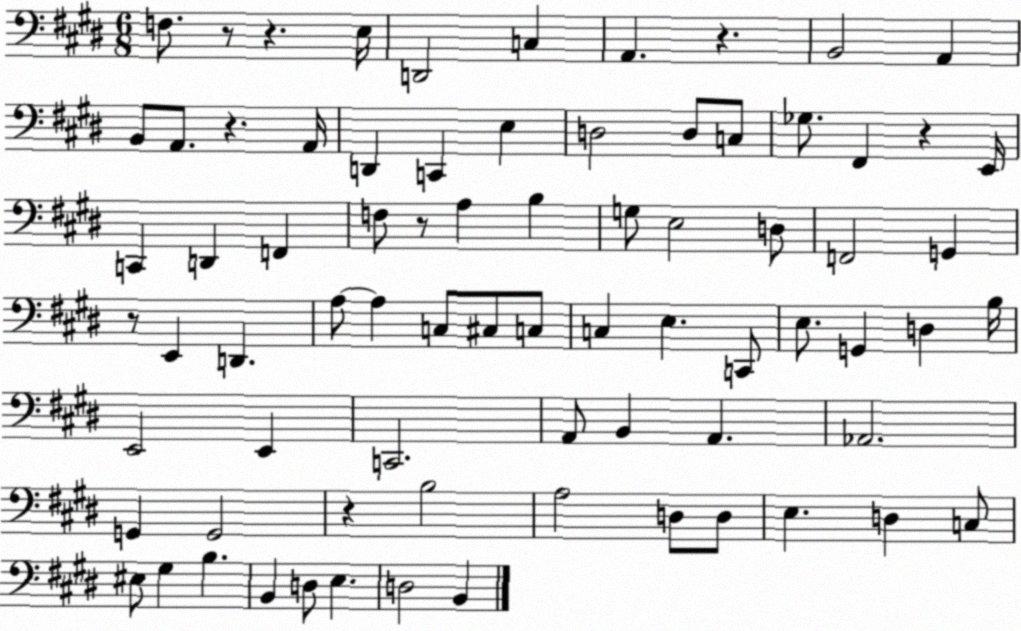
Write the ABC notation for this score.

X:1
T:
M:6/8
L:1/8
K:E clef=bass
=F,3/2 z z3 E,/2 | =D,,4 =C,2 | A,,3 z3 | B,,4 A,,2 |
B,, A,,3/2 z3 A,,/2 | =D,,2 =C,,2 E,2 | =D,4 =D, =C, | _G,3/2 F,,2 z2 E,,/2 |
=C,,2 =D,,2 =F,,2 | =F, z A,2 B,2 | =G, E,4 =D, | =F,,4 =G,,2 |
z E,,2 =D,,3 | A,- A,2 =C, ^C, =C, | =C,2 E,3 =C,, | E,3/2 =G,,2 =D,2 B,/2 |
E,,4 E,,2 | =C,,6 | A,, B,,2 A,,3 | _A,,6 |
=G,,2 =G,,4 | z2 B,4 | A,4 =D, =D, | E,3 =D,2 =C, |
^E, G,2 B,3 | B,,2 =D, E,3 | =D,4 B,,2 |]